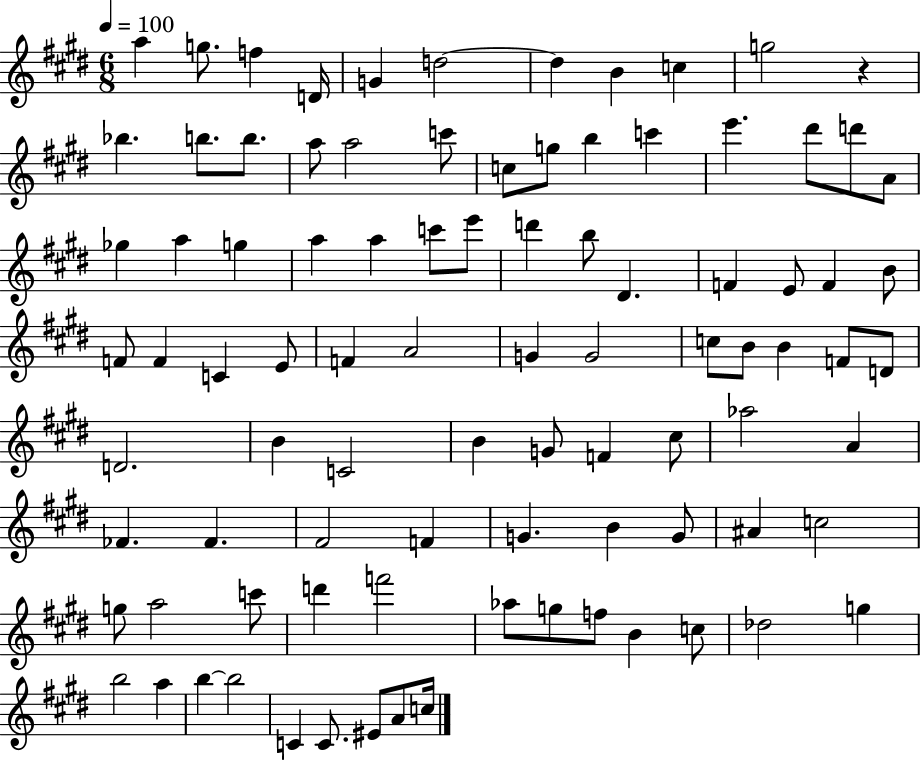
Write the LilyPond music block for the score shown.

{
  \clef treble
  \numericTimeSignature
  \time 6/8
  \key e \major
  \tempo 4 = 100
  a''4 g''8. f''4 d'16 | g'4 d''2~ | d''4 b'4 c''4 | g''2 r4 | \break bes''4. b''8. b''8. | a''8 a''2 c'''8 | c''8 g''8 b''4 c'''4 | e'''4. dis'''8 d'''8 a'8 | \break ges''4 a''4 g''4 | a''4 a''4 c'''8 e'''8 | d'''4 b''8 dis'4. | f'4 e'8 f'4 b'8 | \break f'8 f'4 c'4 e'8 | f'4 a'2 | g'4 g'2 | c''8 b'8 b'4 f'8 d'8 | \break d'2. | b'4 c'2 | b'4 g'8 f'4 cis''8 | aes''2 a'4 | \break fes'4. fes'4. | fis'2 f'4 | g'4. b'4 g'8 | ais'4 c''2 | \break g''8 a''2 c'''8 | d'''4 f'''2 | aes''8 g''8 f''8 b'4 c''8 | des''2 g''4 | \break b''2 a''4 | b''4~ b''2 | c'4 c'8. eis'8 a'8 c''16 | \bar "|."
}